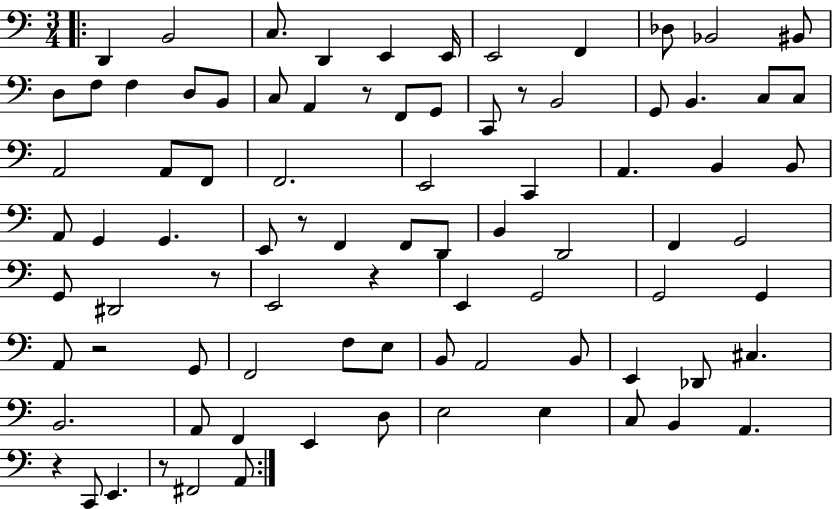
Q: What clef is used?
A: bass